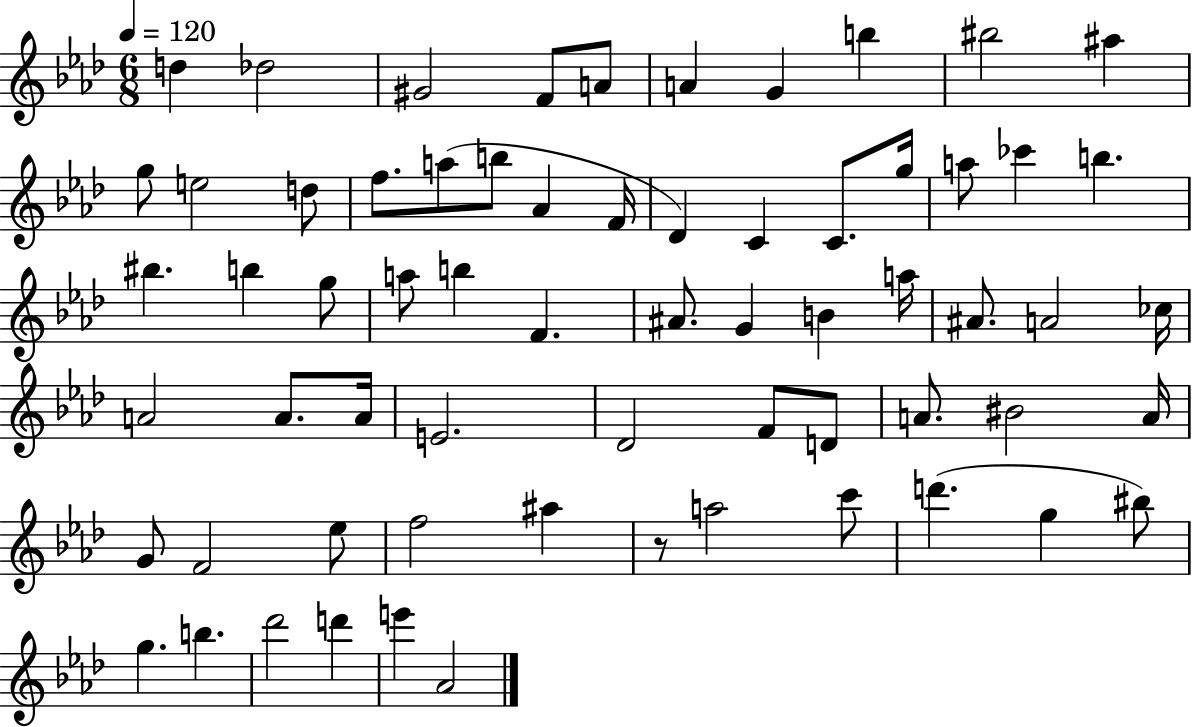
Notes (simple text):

D5/q Db5/h G#4/h F4/e A4/e A4/q G4/q B5/q B#5/h A#5/q G5/e E5/h D5/e F5/e. A5/e B5/e Ab4/q F4/s Db4/q C4/q C4/e. G5/s A5/e Cb6/q B5/q. B#5/q. B5/q G5/e A5/e B5/q F4/q. A#4/e. G4/q B4/q A5/s A#4/e. A4/h Cb5/s A4/h A4/e. A4/s E4/h. Db4/h F4/e D4/e A4/e. B#4/h A4/s G4/e F4/h Eb5/e F5/h A#5/q R/e A5/h C6/e D6/q. G5/q B#5/e G5/q. B5/q. Db6/h D6/q E6/q Ab4/h